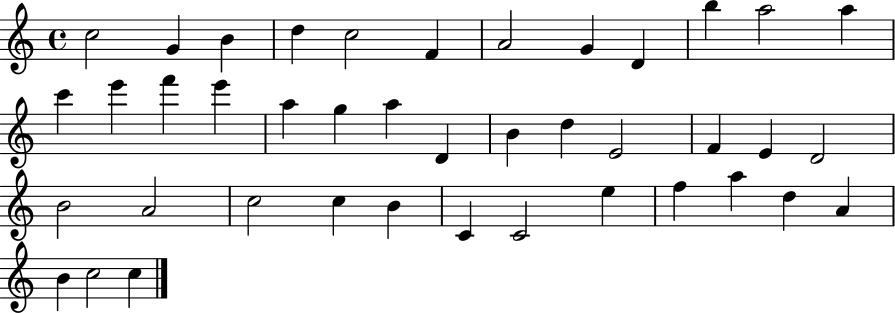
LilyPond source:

{
  \clef treble
  \time 4/4
  \defaultTimeSignature
  \key c \major
  c''2 g'4 b'4 | d''4 c''2 f'4 | a'2 g'4 d'4 | b''4 a''2 a''4 | \break c'''4 e'''4 f'''4 e'''4 | a''4 g''4 a''4 d'4 | b'4 d''4 e'2 | f'4 e'4 d'2 | \break b'2 a'2 | c''2 c''4 b'4 | c'4 c'2 e''4 | f''4 a''4 d''4 a'4 | \break b'4 c''2 c''4 | \bar "|."
}